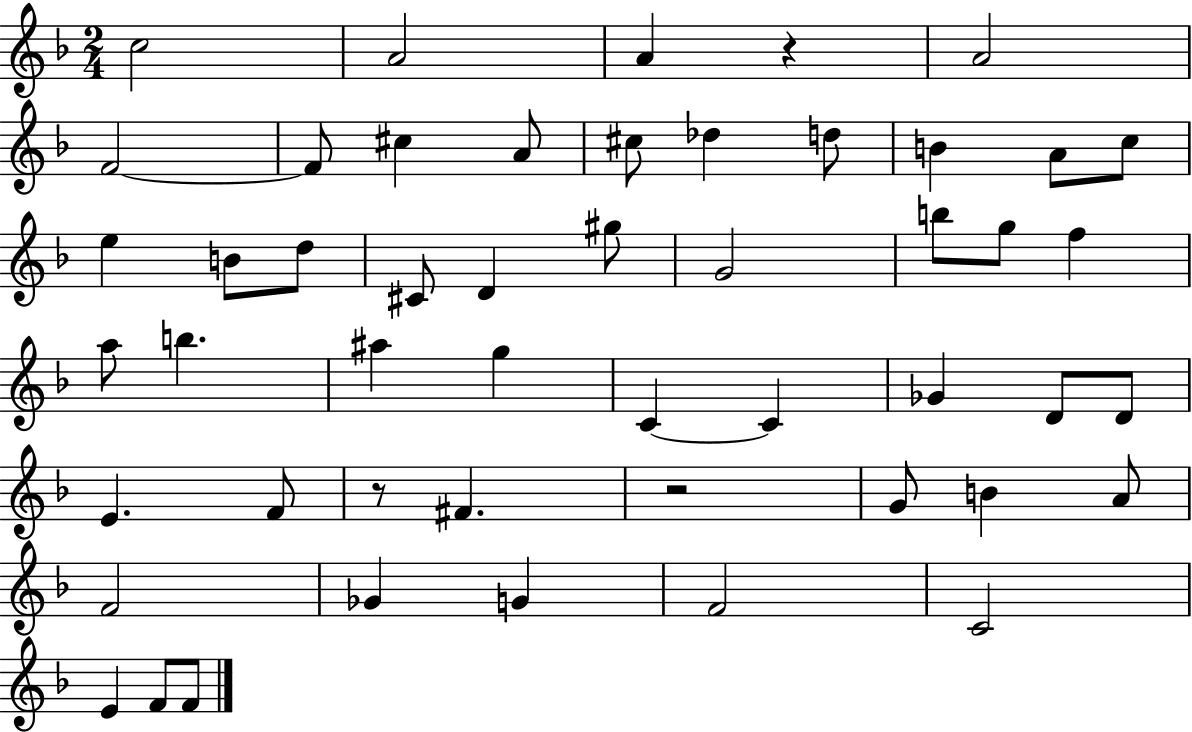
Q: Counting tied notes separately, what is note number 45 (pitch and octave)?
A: E4